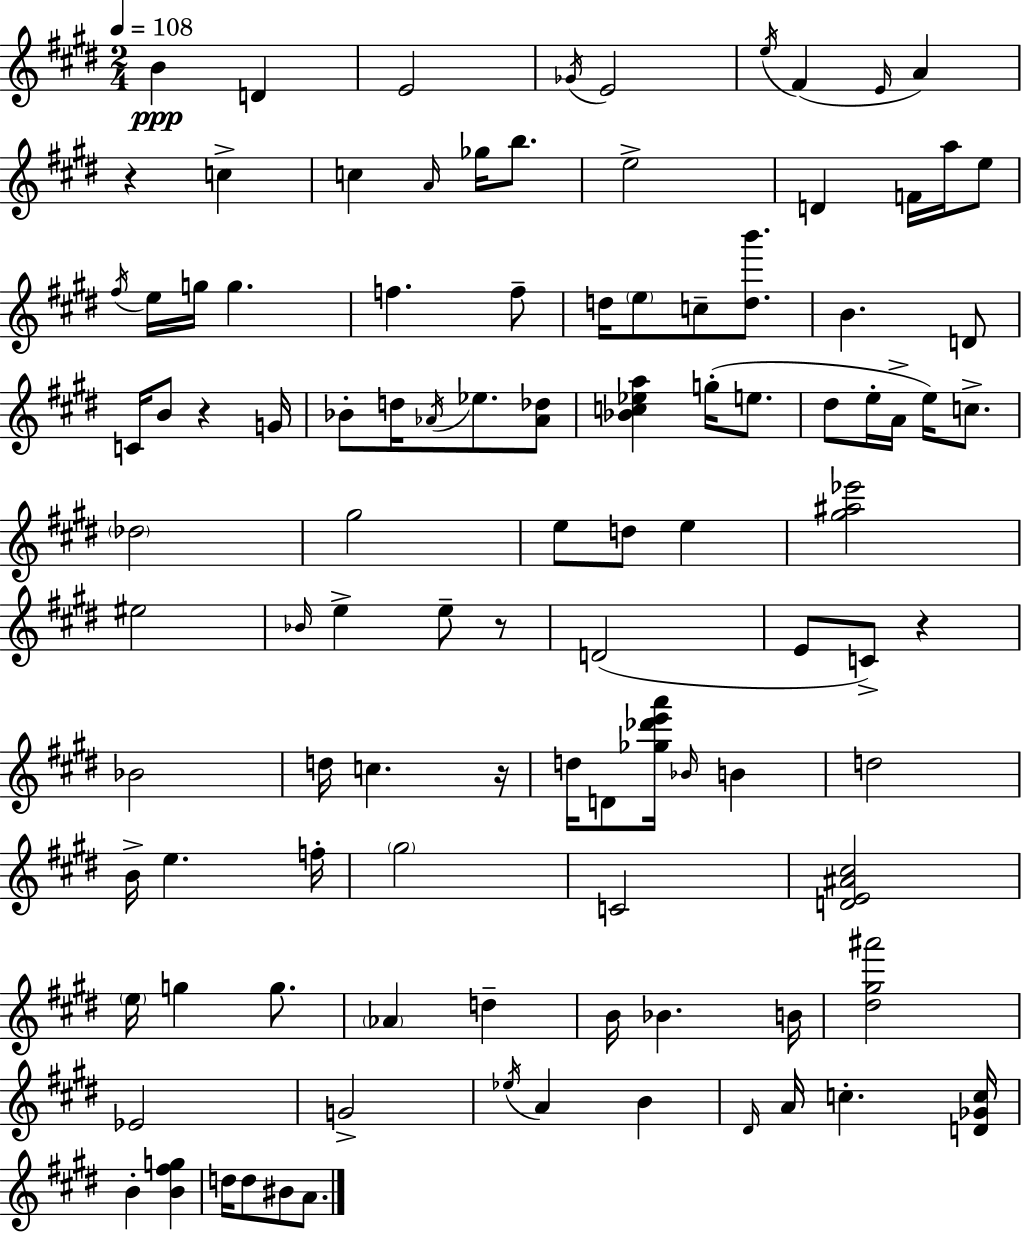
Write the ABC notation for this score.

X:1
T:
M:2/4
L:1/8
Q:1/4=108
K:E
!ppp!B2 =D2 | E4 | {/_G/2} E4 | {/e/2} (F2 {E/2} A2) |
z2 !accent!=c2 | =c2 {A/2} _g/2 b3/2 | !accent!e4 | =D2 =F/2 a/2 e |
{/f/2} e/2 =g/2 =g3 | =f3 !tenuto!=f | =d/2 e !tenuto!=c [=db']3/2 | B3 =D |
=C/2 B z2 =G/2 | ._B =d/2 {/_A/2} _e3/2 [_A_d] | [_B=c_ea]2 (.=g/2 =e3/2 | d .e/2 !accent!A/2 e/2) !accent!=c3/2 |
_d4 | g4 | e =d e2 | [g^a_e']4 |
^e4 | {_B/2} !accent!e2 !tenuto!e z | (=D4 | E !accent!=C) z2 |
_B4 | =d/2 =c3 z/2 | =d/2 =D [_g_d'e'a']/2 {_B/2} =B2 | =d4 |
!accent!B/2 e3 .=f/2 | g4 | =C4 | [=DE^Ac]4 |
e/2 =g2 =g3/2 | _A2 !tenuto!=d2 | B/2 _B3 =B/2 | [dg^a']4 |
_E4 | !accent!=G4 | {/_e/2} A2 B2 | {D/2} A/2 .=c3 [=D_G=c]/2 |
.B2 [Bf=g]2 | =d/2 =d ^B A3/2 |]